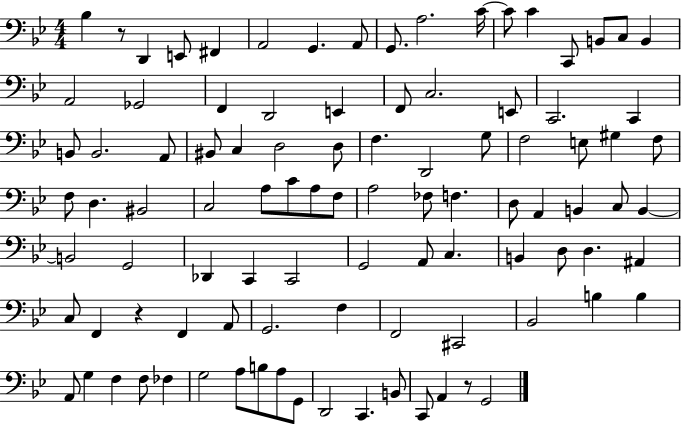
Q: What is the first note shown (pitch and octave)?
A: Bb3